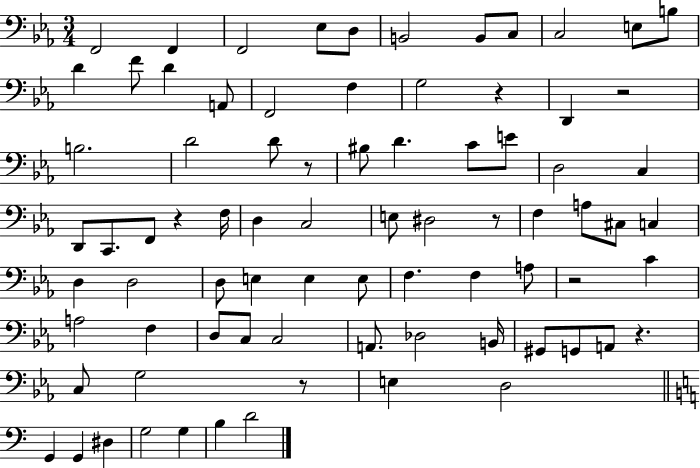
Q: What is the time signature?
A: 3/4